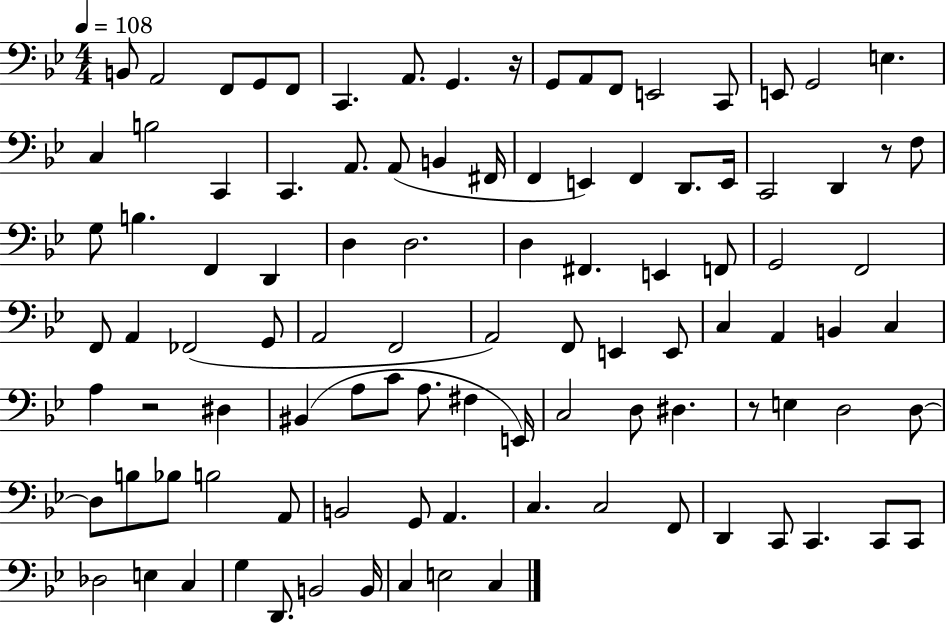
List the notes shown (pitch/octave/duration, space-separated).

B2/e A2/h F2/e G2/e F2/e C2/q. A2/e. G2/q. R/s G2/e A2/e F2/e E2/h C2/e E2/e G2/h E3/q. C3/q B3/h C2/q C2/q. A2/e. A2/e B2/q F#2/s F2/q E2/q F2/q D2/e. E2/s C2/h D2/q R/e F3/e G3/e B3/q. F2/q D2/q D3/q D3/h. D3/q F#2/q. E2/q F2/e G2/h F2/h F2/e A2/q Fb2/h G2/e A2/h F2/h A2/h F2/e E2/q E2/e C3/q A2/q B2/q C3/q A3/q R/h D#3/q B#2/q A3/e C4/e A3/e. F#3/q E2/s C3/h D3/e D#3/q. R/e E3/q D3/h D3/e D3/e B3/e Bb3/e B3/h A2/e B2/h G2/e A2/q. C3/q. C3/h F2/e D2/q C2/e C2/q. C2/e C2/e Db3/h E3/q C3/q G3/q D2/e. B2/h B2/s C3/q E3/h C3/q